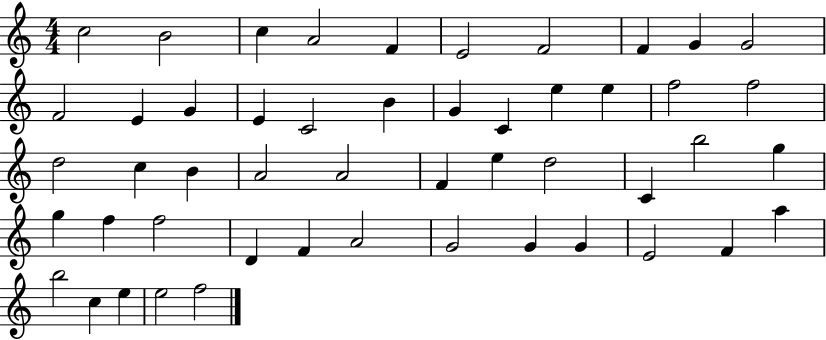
{
  \clef treble
  \numericTimeSignature
  \time 4/4
  \key c \major
  c''2 b'2 | c''4 a'2 f'4 | e'2 f'2 | f'4 g'4 g'2 | \break f'2 e'4 g'4 | e'4 c'2 b'4 | g'4 c'4 e''4 e''4 | f''2 f''2 | \break d''2 c''4 b'4 | a'2 a'2 | f'4 e''4 d''2 | c'4 b''2 g''4 | \break g''4 f''4 f''2 | d'4 f'4 a'2 | g'2 g'4 g'4 | e'2 f'4 a''4 | \break b''2 c''4 e''4 | e''2 f''2 | \bar "|."
}